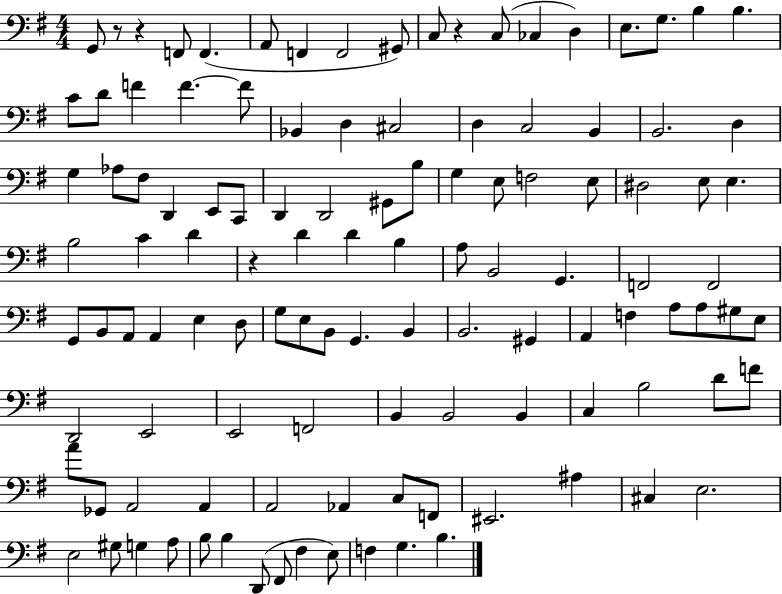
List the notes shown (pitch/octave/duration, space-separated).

G2/e R/e R/q F2/e F2/q. A2/e F2/q F2/h G#2/e C3/e R/q C3/e Cb3/q D3/q E3/e. G3/e. B3/q B3/q. C4/e D4/e F4/q F4/q. F4/e Bb2/q D3/q C#3/h D3/q C3/h B2/q B2/h. D3/q G3/q Ab3/e F#3/e D2/q E2/e C2/e D2/q D2/h G#2/e B3/e G3/q E3/e F3/h E3/e D#3/h E3/e E3/q. B3/h C4/q D4/q R/q D4/q D4/q B3/q A3/e B2/h G2/q. F2/h F2/h G2/e B2/e A2/e A2/q E3/q D3/e G3/e E3/e B2/e G2/q. B2/q B2/h. G#2/q A2/q F3/q A3/e A3/e G#3/e E3/e D2/h E2/h E2/h F2/h B2/q B2/h B2/q C3/q B3/h D4/e F4/e A4/e Gb2/e A2/h A2/q A2/h Ab2/q C3/e F2/e E#2/h. A#3/q C#3/q E3/h. E3/h G#3/e G3/q A3/e B3/e B3/q D2/e F#2/e F#3/q E3/e F3/q G3/q. B3/q.